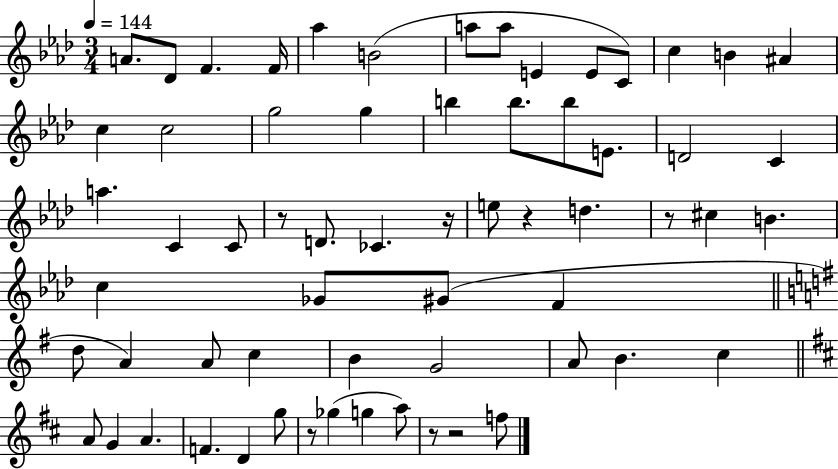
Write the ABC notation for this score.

X:1
T:
M:3/4
L:1/8
Q:1/4=144
K:Ab
=A3/2 D F3 F/2 | a2 (=B4 | =a =a =E2 =E C) | c2 =B2 ^A2 |
c2 c4 | g4 g2 | =b2 =b3/2 =b =E3/2 | =D4 C2 |
=a3 C2 C | z =D3/2 _C3 z/2 | =e z2 =d3 | z ^c2 =B3 |
c2 _G (^G F2 ||
K:Em
d A2) A c2 | B2 G4 | A B3 c2 ||
K:D
A G2 A3 | =F3 D2 g | z (_g2 =g2 a) | z z4 =f |]